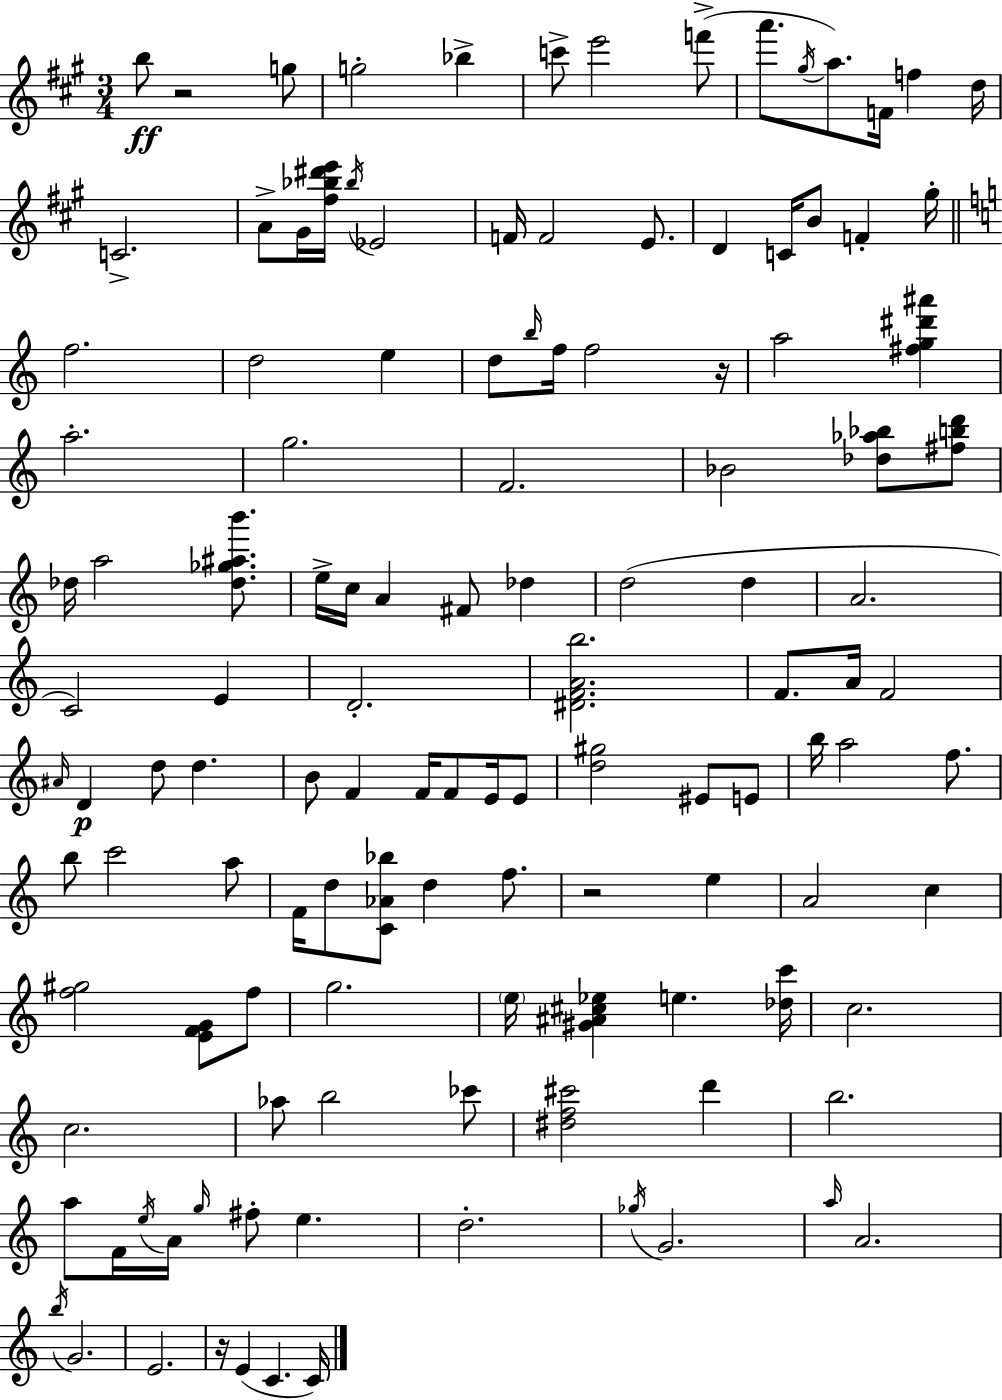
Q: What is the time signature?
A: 3/4